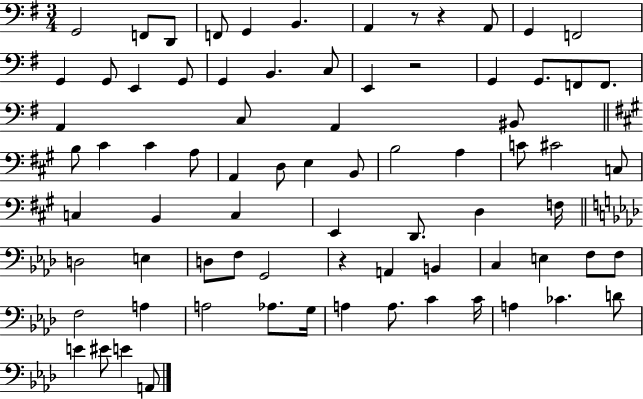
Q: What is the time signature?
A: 3/4